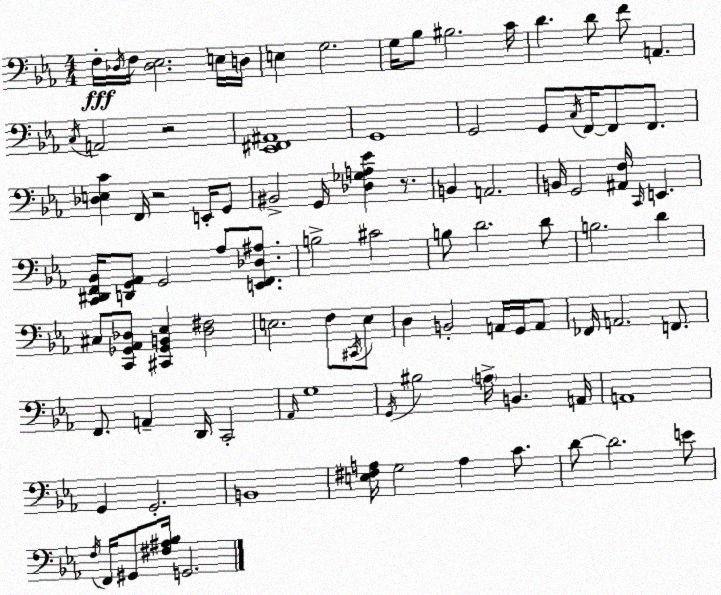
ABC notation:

X:1
T:
M:4/4
L:1/8
K:Cm clef=bass
!fff!.F,/2 {/_D,/2} F,/2 [_D,E,]6 =E,/2 =D,/2 | =E,2 G,6 | G,/2 B, ^B,6 C/2 | D3 D F =A,,3 |
{/C,/2} =A,,4 z4 | [E,,^F,,^A,,]8 | G,,8 | G,,4 G,, {/C,/2} F,,/2- F,, F,,3/2 |
[_D,=E,C]2 F,,/2 z4 .=E,,/2 G,, | !accent!^B,,4 G,,/2 [_D,_G,=A,E]2 z3/2 | =B,,2 =A,,6 | =B,,/2 G,,4 [^A,,F,]/2 {C,,/2} =E,,3 |
[C,,^D,,F,,B,,]/2 [=D,,G,,A,,] G,,4 A, [=E,,F,,_D,^A,]3/2 | !accent!=B,4 ^C4 | =B, D6 D | =B,6 D2 |
^C, [=C,,_G,,A,,_D,] [^C,,_G,,=B,,E,]2 [_D,^F,]4 | =E,6 F, {/^C,,/2} =E, | D,2 .=B,,4 =A,,/2 G,,/2 =A,, | _F,,/2 =A,,6 =F,,3/2 |
F,,3/2 !tenuto!=A,,2 D,,/2 .C,,4 | {A,,/2} G,8 | {/G,,/2} ^B,4 !accent!=A,/2 =B,,3 =A,,/2 | =A,,8 |
G,,2 .G,,6 | =B,,8 | [=E,^F,=A,]/2 G,4 =A,2 C3/2 | D- D6 =E |
{/F,/2} F,,/2 ^G,, [^F,^A,B,]/2 =G,,6 |]